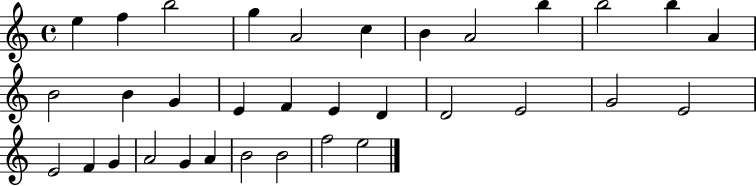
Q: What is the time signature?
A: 4/4